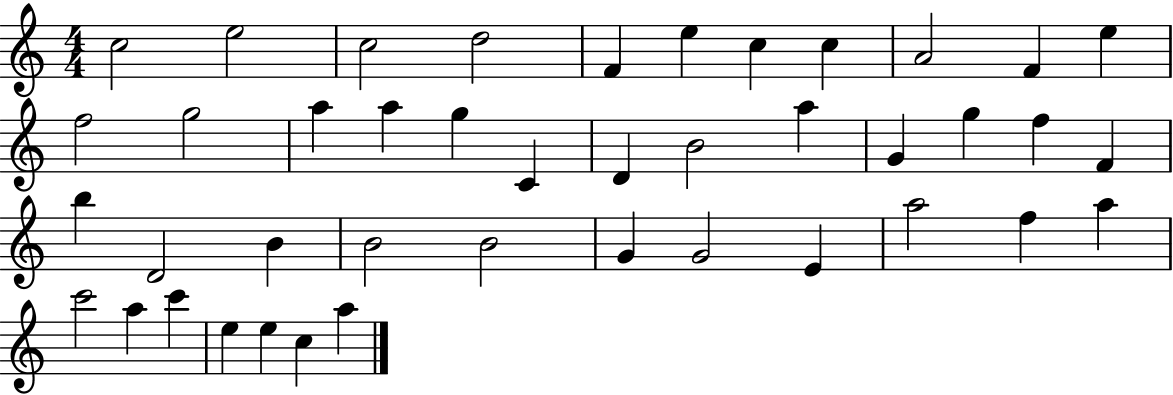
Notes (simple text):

C5/h E5/h C5/h D5/h F4/q E5/q C5/q C5/q A4/h F4/q E5/q F5/h G5/h A5/q A5/q G5/q C4/q D4/q B4/h A5/q G4/q G5/q F5/q F4/q B5/q D4/h B4/q B4/h B4/h G4/q G4/h E4/q A5/h F5/q A5/q C6/h A5/q C6/q E5/q E5/q C5/q A5/q